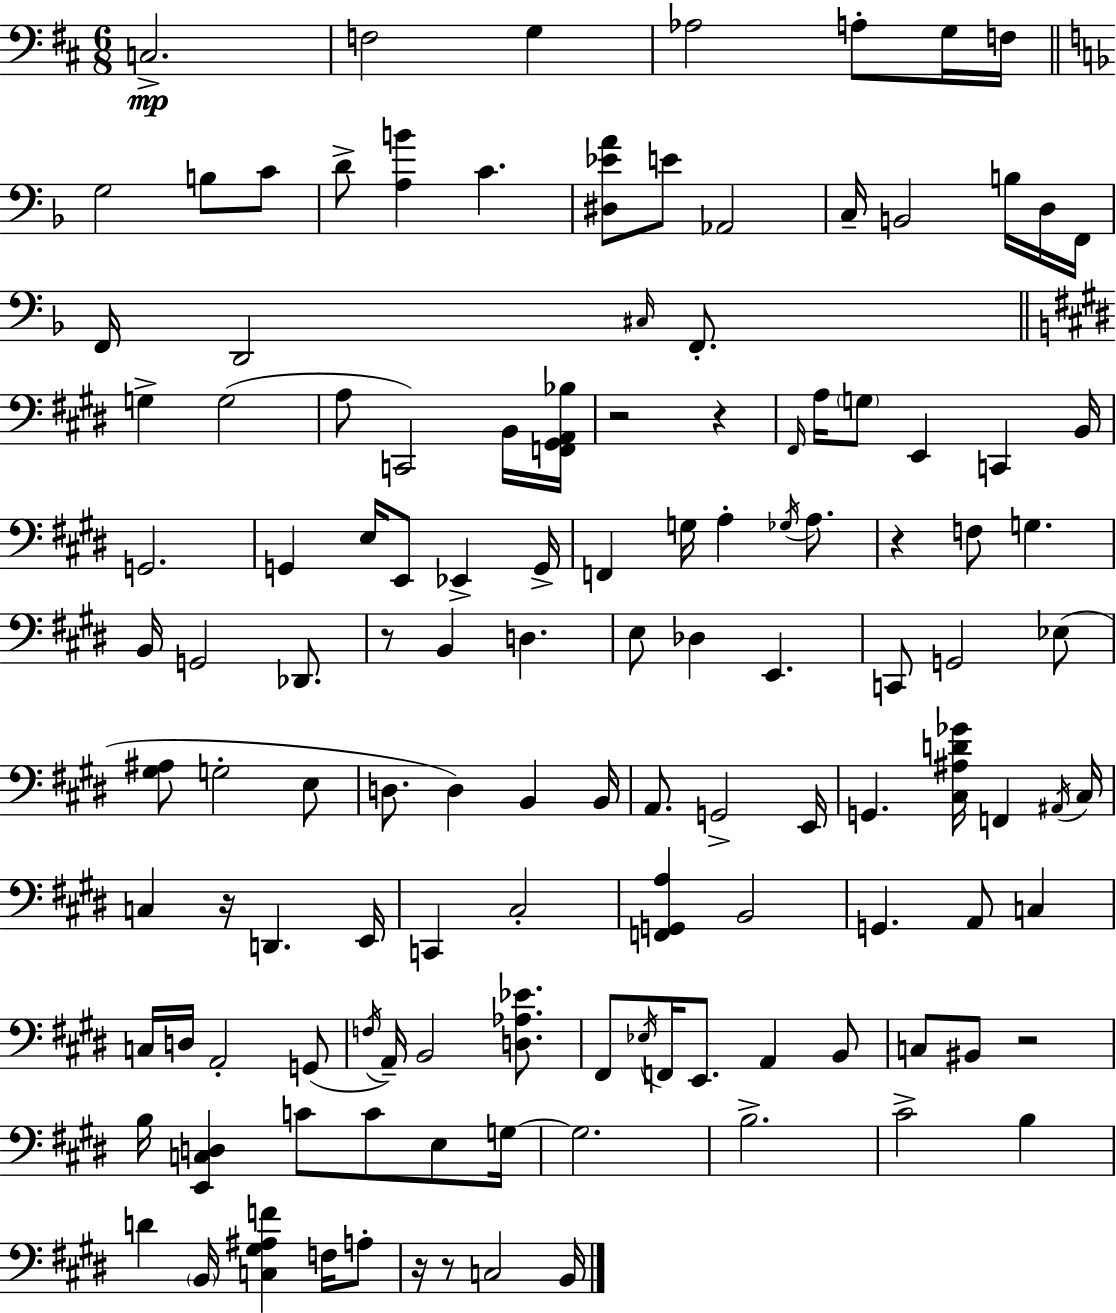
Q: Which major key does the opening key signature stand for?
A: D major